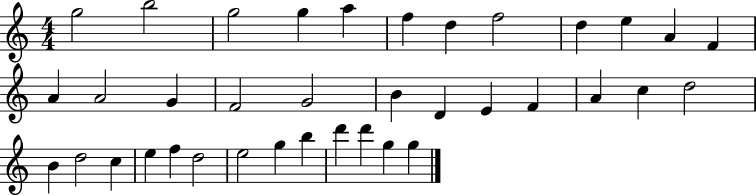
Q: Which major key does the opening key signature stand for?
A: C major